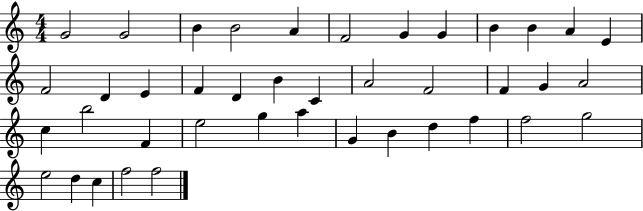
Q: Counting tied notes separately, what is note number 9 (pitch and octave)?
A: B4